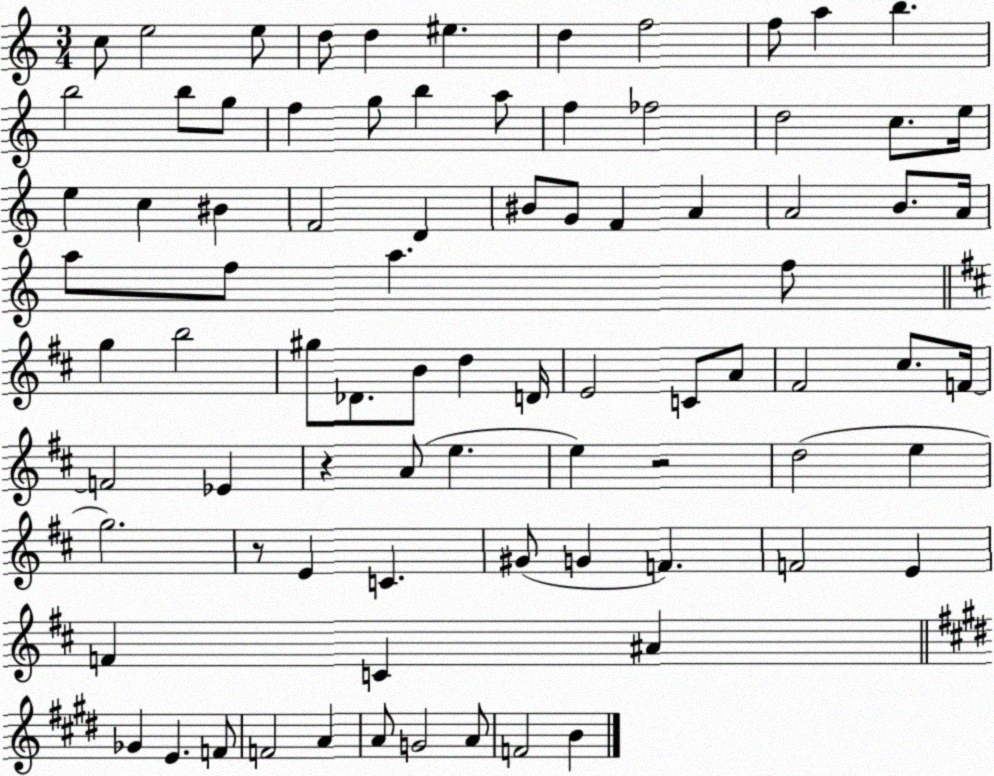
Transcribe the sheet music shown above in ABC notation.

X:1
T:
M:3/4
L:1/8
K:C
c e4 e | d d2 ^e3 | d2 f4 | f a2 b3 |
b4 b g | f2 g b2 a | f2 _f4 | d4 c3/2 e/2 |
e2 c2 ^B2 | F4 D2 | ^B G F2 A2 | A4 B3/2 A/2 |
a f a3 f ||
K:Bm
g2 b4 | ^g _D3/2 B =d2 =D/2 | E4 =C A | F4 c3/2 =F/2- |
=F4 _E2 | z2 (A e3 | e2) z4 | (d4 e2 |
g6) | z E2 =C3 | (^G =G2 =F3) | =F4 E2 |
=F2 =C2 ^A2 ||
K:E
_G2 E3 =F | =F4 A2 | A =G4 A | =F4 B2 |]